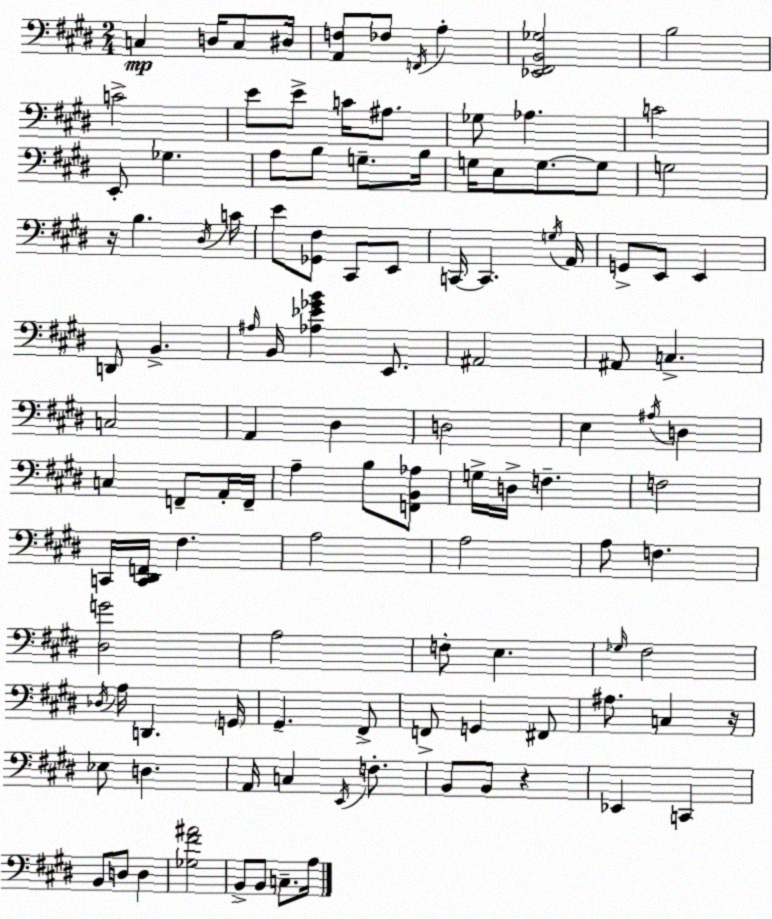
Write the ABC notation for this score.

X:1
T:
M:2/4
L:1/8
K:E clef=bass
!mp!=C,2 =D,/2 =C, ^D,/2 | [A,,=F,] _F, {/=F,,/2} .A,2 | [_E,,F,,B,,_G,]4 | B,4 |
!accent!=C4 | E !accent!E =C/2 ^A,3/2 | _G, _A,3 | =C4 |
.E,, _G,3 | A, B, !tenuto!=G,3/2 B,/2 | =G,/2 E, =G,3/2- =G, | =G,4 |
z/2 B,3 {/D,/2} =C/2 | E [_G,,F,] C,, E,, | =C,,/2- =C,,3 {/=G,/2} A,,/2 | !accent!=G,, E,, E,,2 |
=D,, !accent!B,,3 | {^A,/2} B,,/2 [_A,_E_GB]2 =E,,3/2 | ^A,,4 | ^A,, !accent!=C,3 |
=C,4 | A,,2 D,2 | =D,4 | E,2 {/^A,/2} =D,2 |
=C,2 !tenuto!=F,, .A,,/2 !tenuto!=F,,/2 | !tenuto!A,2 B, [=F,,B,,_A,] | !accent!=G,/2 !accent!=D,/2 !tenuto!=F,3 | =F,4 |
=C,,/2 [=C,,D,,=F,,]/2 ^F,3 | A,4 | A,4 | A, =F,3 |
[D,=G]4 | A,4 | .=F, E,3 | {_G,/2} F,4 |
{/_D,/2} A,/2 =D,,3 =G,,/2 | !tenuto!G,,3 !accent!F,, | !accent!=F,, =G,,2 ^F,, | ^A,3/2 =C,2 z/2 |
_E, =D,3 | A,,/2 =C,2 {/E,,/2} .=F,3/2 | B,, B,, z2 | _E,,2 =C,,2 |
B,, =D, =D,2 | [_G,F^A]4 | !accent!B,, B,, !tenuto!=C,3/2 A,/2 |]